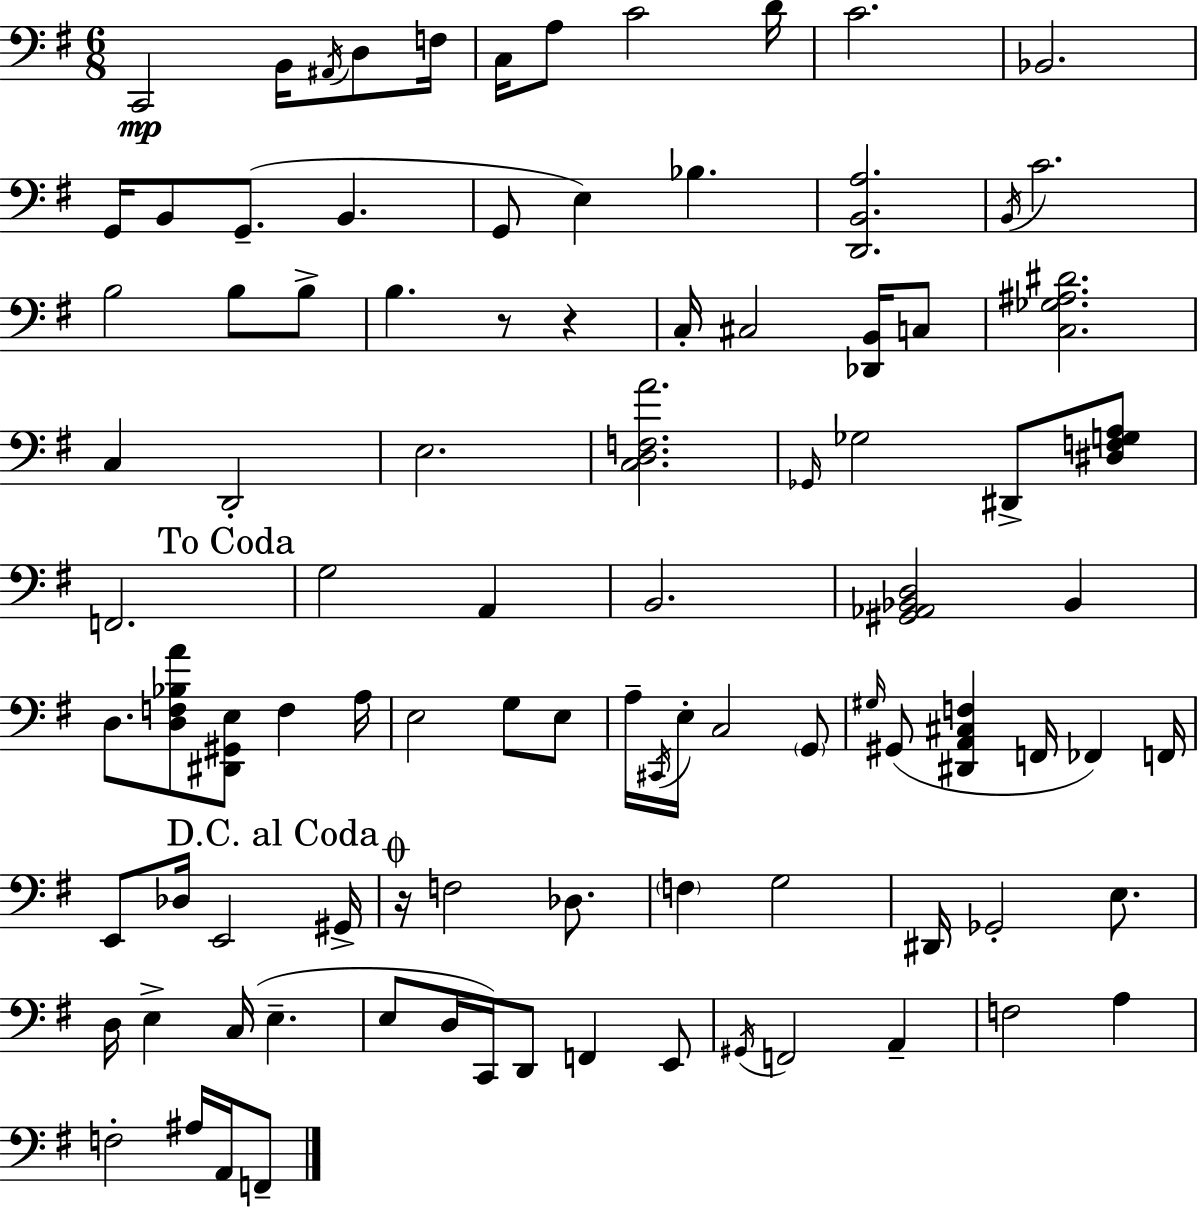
C2/h B2/s {A#2/s} D3/e F3/s C3/s A3/e C4/h D4/s C4/h. Bb2/h. G2/s B2/e G2/e. B2/q. G2/e E3/q Bb3/q. [D2,B2,A3]/h. {B2/s} C4/h. B3/h B3/e B3/e B3/q. R/e R/q C3/s C#3/h [Db2,B2]/s C3/e [C3,Gb3,A#3,D#4]/h. C3/q D2/h E3/h. [C3,D3,F3,A4]/h. {Gb2/s} Gb3/h D#2/e [D#3,F3,G3,A3]/e F2/h. G3/h A2/q B2/h. [G#2,Ab2,Bb2,D3]/h Bb2/q D3/e. [D3,F3,Bb3,A4]/e [D#2,G#2,E3]/e F3/q A3/s E3/h G3/e E3/e A3/s {C#2/s} E3/s C3/h G2/e {G#3/s} G#2/e [D#2,A2,C#3,F3]/q F2/s Fb2/q F2/s E2/e Db3/s E2/h G#2/s R/s F3/h Db3/e. F3/q G3/h D#2/s Gb2/h E3/e. D3/s E3/q C3/s E3/q. E3/e D3/s C2/s D2/e F2/q E2/e {G#2/s} F2/h A2/q F3/h A3/q F3/h A#3/s A2/s F2/e